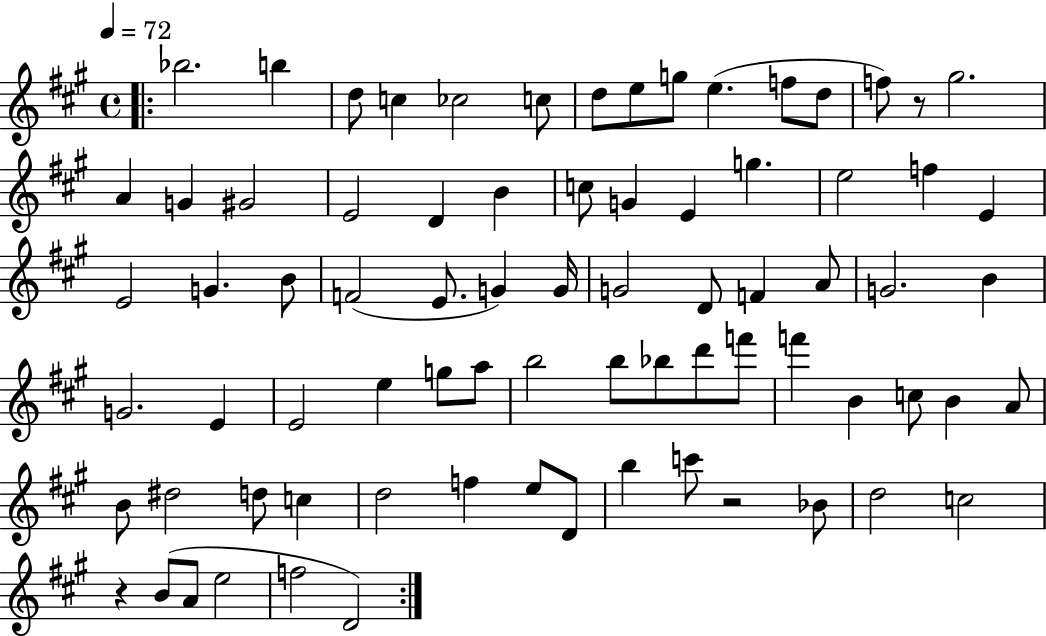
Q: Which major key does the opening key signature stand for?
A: A major